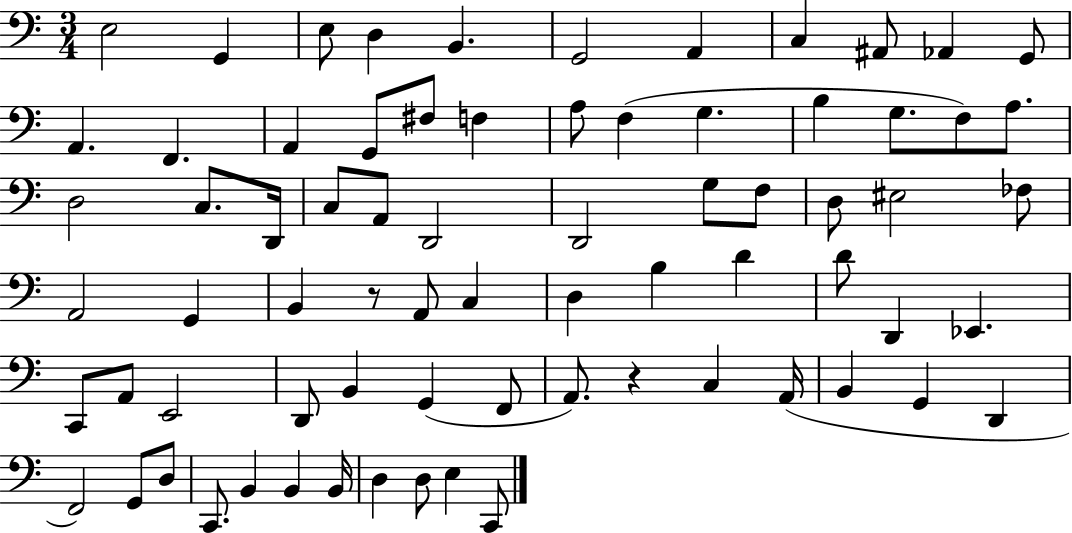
{
  \clef bass
  \numericTimeSignature
  \time 3/4
  \key c \major
  e2 g,4 | e8 d4 b,4. | g,2 a,4 | c4 ais,8 aes,4 g,8 | \break a,4. f,4. | a,4 g,8 fis8 f4 | a8 f4( g4. | b4 g8. f8) a8. | \break d2 c8. d,16 | c8 a,8 d,2 | d,2 g8 f8 | d8 eis2 fes8 | \break a,2 g,4 | b,4 r8 a,8 c4 | d4 b4 d'4 | d'8 d,4 ees,4. | \break c,8 a,8 e,2 | d,8 b,4 g,4( f,8 | a,8.) r4 c4 a,16( | b,4 g,4 d,4 | \break f,2) g,8 d8 | c,8. b,4 b,4 b,16 | d4 d8 e4 c,8 | \bar "|."
}